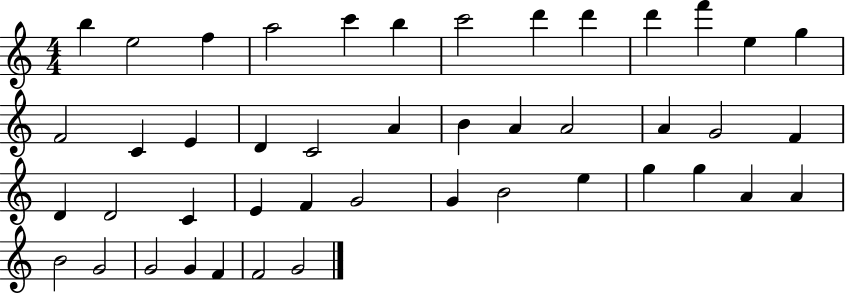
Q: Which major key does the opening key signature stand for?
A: C major